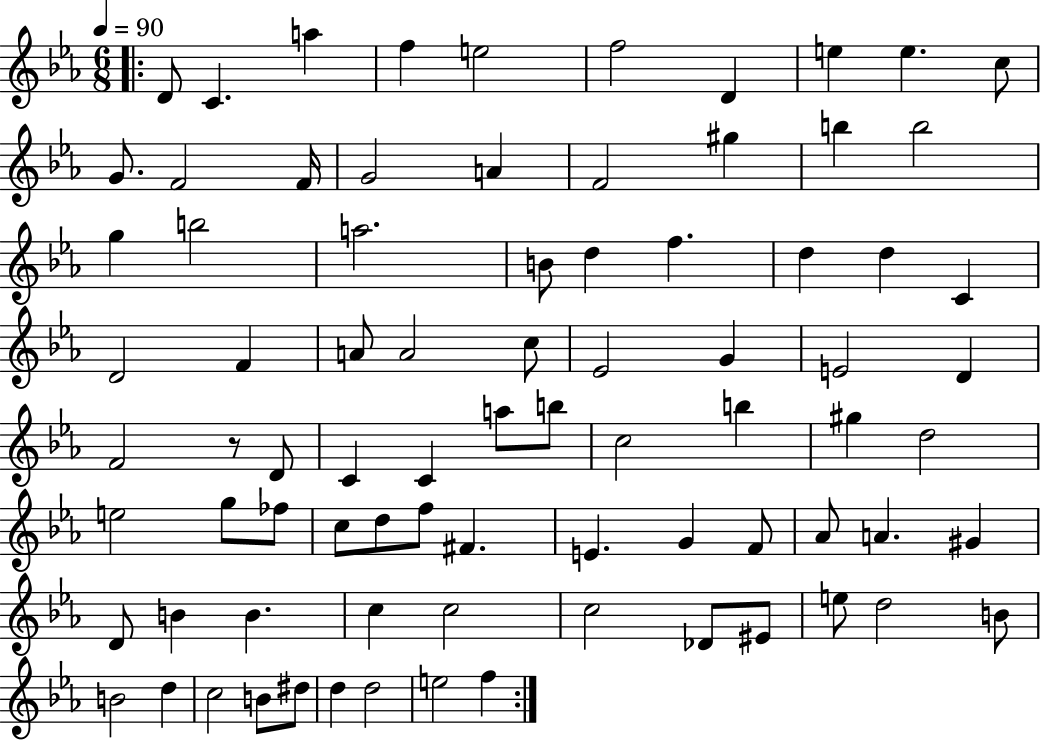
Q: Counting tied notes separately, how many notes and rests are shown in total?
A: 81